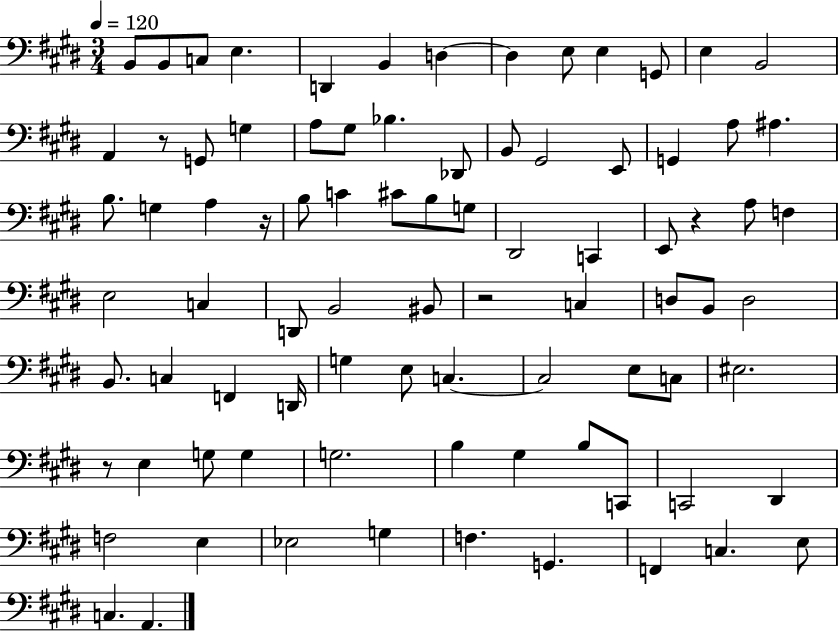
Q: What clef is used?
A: bass